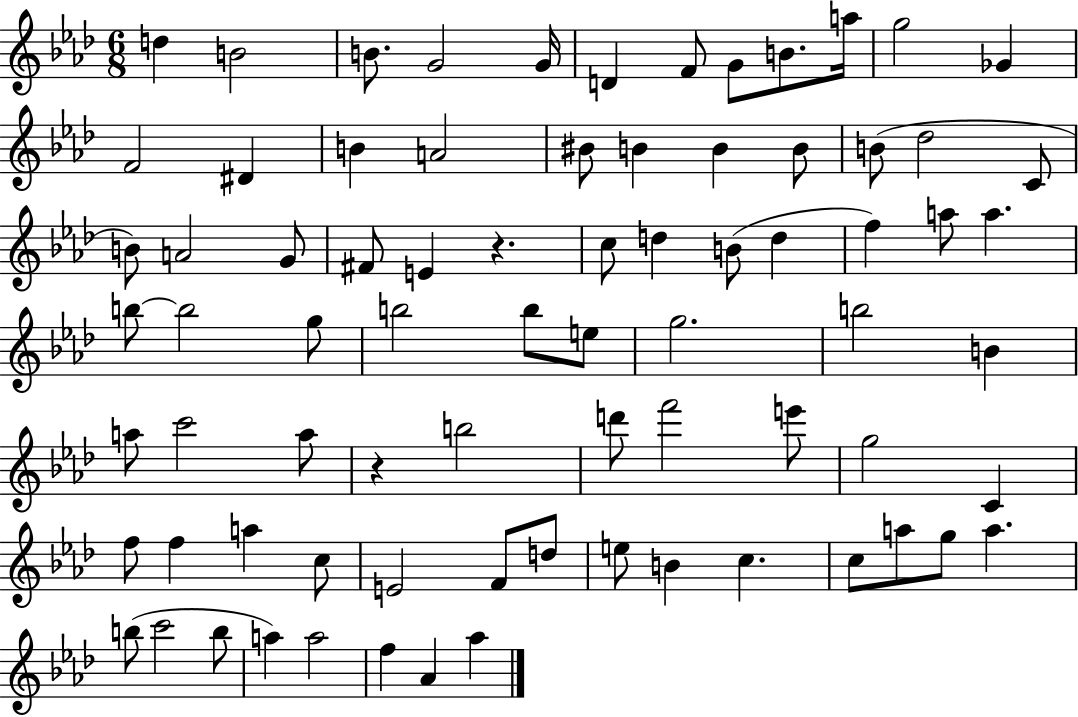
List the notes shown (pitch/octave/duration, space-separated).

D5/q B4/h B4/e. G4/h G4/s D4/q F4/e G4/e B4/e. A5/s G5/h Gb4/q F4/h D#4/q B4/q A4/h B#4/e B4/q B4/q B4/e B4/e Db5/h C4/e B4/e A4/h G4/e F#4/e E4/q R/q. C5/e D5/q B4/e D5/q F5/q A5/e A5/q. B5/e B5/h G5/e B5/h B5/e E5/e G5/h. B5/h B4/q A5/e C6/h A5/e R/q B5/h D6/e F6/h E6/e G5/h C4/q F5/e F5/q A5/q C5/e E4/h F4/e D5/e E5/e B4/q C5/q. C5/e A5/e G5/e A5/q. B5/e C6/h B5/e A5/q A5/h F5/q Ab4/q Ab5/q